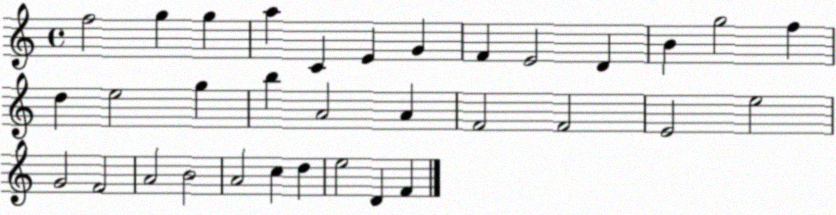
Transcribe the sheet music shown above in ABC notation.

X:1
T:
M:C
L:1/8
K:C
f4 g2 g2 | a2 C2 E2 G2 | F2 E4 D2 | B2 g4 f2 |
d2 e4 g2 | b2 A4 A2 | F4 F4 | E4 e4 |
G4 F4 | A4 B4 | A4 c2 d2 | e4 D2 F2 |]